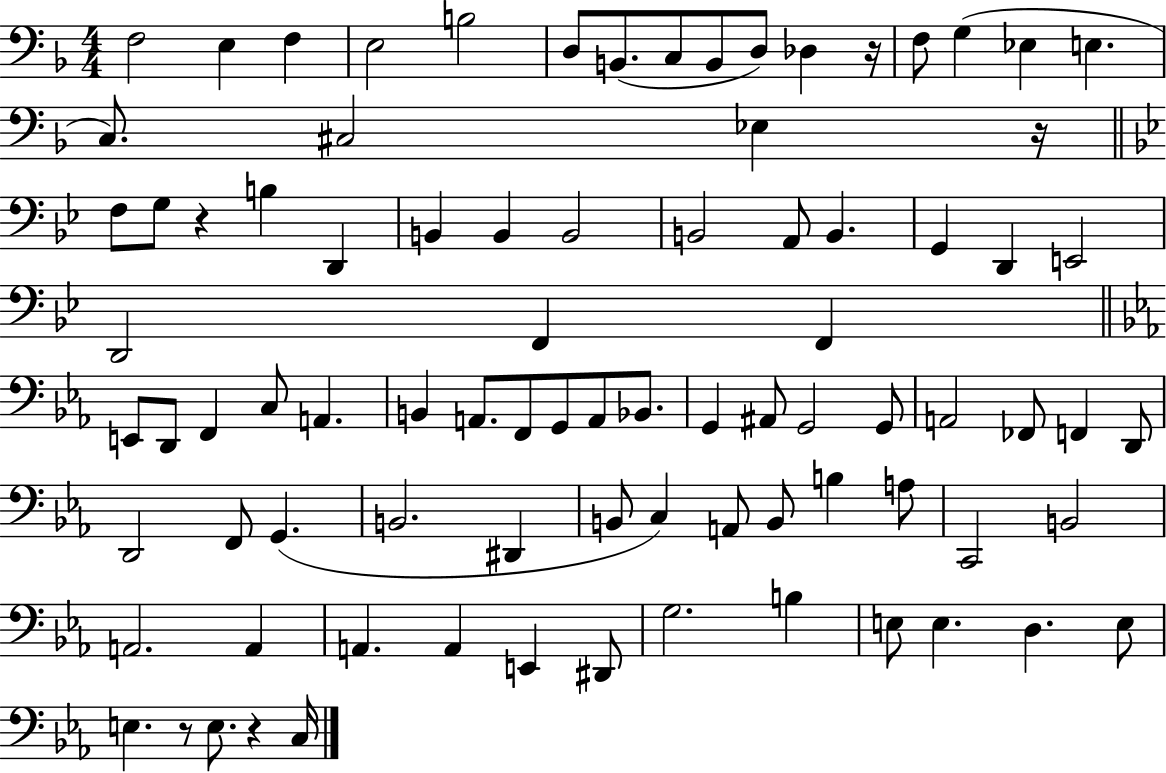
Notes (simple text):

F3/h E3/q F3/q E3/h B3/h D3/e B2/e. C3/e B2/e D3/e Db3/q R/s F3/e G3/q Eb3/q E3/q. C3/e. C#3/h Eb3/q R/s F3/e G3/e R/q B3/q D2/q B2/q B2/q B2/h B2/h A2/e B2/q. G2/q D2/q E2/h D2/h F2/q F2/q E2/e D2/e F2/q C3/e A2/q. B2/q A2/e. F2/e G2/e A2/e Bb2/e. G2/q A#2/e G2/h G2/e A2/h Fb2/e F2/q D2/e D2/h F2/e G2/q. B2/h. D#2/q B2/e C3/q A2/e B2/e B3/q A3/e C2/h B2/h A2/h. A2/q A2/q. A2/q E2/q D#2/e G3/h. B3/q E3/e E3/q. D3/q. E3/e E3/q. R/e E3/e. R/q C3/s